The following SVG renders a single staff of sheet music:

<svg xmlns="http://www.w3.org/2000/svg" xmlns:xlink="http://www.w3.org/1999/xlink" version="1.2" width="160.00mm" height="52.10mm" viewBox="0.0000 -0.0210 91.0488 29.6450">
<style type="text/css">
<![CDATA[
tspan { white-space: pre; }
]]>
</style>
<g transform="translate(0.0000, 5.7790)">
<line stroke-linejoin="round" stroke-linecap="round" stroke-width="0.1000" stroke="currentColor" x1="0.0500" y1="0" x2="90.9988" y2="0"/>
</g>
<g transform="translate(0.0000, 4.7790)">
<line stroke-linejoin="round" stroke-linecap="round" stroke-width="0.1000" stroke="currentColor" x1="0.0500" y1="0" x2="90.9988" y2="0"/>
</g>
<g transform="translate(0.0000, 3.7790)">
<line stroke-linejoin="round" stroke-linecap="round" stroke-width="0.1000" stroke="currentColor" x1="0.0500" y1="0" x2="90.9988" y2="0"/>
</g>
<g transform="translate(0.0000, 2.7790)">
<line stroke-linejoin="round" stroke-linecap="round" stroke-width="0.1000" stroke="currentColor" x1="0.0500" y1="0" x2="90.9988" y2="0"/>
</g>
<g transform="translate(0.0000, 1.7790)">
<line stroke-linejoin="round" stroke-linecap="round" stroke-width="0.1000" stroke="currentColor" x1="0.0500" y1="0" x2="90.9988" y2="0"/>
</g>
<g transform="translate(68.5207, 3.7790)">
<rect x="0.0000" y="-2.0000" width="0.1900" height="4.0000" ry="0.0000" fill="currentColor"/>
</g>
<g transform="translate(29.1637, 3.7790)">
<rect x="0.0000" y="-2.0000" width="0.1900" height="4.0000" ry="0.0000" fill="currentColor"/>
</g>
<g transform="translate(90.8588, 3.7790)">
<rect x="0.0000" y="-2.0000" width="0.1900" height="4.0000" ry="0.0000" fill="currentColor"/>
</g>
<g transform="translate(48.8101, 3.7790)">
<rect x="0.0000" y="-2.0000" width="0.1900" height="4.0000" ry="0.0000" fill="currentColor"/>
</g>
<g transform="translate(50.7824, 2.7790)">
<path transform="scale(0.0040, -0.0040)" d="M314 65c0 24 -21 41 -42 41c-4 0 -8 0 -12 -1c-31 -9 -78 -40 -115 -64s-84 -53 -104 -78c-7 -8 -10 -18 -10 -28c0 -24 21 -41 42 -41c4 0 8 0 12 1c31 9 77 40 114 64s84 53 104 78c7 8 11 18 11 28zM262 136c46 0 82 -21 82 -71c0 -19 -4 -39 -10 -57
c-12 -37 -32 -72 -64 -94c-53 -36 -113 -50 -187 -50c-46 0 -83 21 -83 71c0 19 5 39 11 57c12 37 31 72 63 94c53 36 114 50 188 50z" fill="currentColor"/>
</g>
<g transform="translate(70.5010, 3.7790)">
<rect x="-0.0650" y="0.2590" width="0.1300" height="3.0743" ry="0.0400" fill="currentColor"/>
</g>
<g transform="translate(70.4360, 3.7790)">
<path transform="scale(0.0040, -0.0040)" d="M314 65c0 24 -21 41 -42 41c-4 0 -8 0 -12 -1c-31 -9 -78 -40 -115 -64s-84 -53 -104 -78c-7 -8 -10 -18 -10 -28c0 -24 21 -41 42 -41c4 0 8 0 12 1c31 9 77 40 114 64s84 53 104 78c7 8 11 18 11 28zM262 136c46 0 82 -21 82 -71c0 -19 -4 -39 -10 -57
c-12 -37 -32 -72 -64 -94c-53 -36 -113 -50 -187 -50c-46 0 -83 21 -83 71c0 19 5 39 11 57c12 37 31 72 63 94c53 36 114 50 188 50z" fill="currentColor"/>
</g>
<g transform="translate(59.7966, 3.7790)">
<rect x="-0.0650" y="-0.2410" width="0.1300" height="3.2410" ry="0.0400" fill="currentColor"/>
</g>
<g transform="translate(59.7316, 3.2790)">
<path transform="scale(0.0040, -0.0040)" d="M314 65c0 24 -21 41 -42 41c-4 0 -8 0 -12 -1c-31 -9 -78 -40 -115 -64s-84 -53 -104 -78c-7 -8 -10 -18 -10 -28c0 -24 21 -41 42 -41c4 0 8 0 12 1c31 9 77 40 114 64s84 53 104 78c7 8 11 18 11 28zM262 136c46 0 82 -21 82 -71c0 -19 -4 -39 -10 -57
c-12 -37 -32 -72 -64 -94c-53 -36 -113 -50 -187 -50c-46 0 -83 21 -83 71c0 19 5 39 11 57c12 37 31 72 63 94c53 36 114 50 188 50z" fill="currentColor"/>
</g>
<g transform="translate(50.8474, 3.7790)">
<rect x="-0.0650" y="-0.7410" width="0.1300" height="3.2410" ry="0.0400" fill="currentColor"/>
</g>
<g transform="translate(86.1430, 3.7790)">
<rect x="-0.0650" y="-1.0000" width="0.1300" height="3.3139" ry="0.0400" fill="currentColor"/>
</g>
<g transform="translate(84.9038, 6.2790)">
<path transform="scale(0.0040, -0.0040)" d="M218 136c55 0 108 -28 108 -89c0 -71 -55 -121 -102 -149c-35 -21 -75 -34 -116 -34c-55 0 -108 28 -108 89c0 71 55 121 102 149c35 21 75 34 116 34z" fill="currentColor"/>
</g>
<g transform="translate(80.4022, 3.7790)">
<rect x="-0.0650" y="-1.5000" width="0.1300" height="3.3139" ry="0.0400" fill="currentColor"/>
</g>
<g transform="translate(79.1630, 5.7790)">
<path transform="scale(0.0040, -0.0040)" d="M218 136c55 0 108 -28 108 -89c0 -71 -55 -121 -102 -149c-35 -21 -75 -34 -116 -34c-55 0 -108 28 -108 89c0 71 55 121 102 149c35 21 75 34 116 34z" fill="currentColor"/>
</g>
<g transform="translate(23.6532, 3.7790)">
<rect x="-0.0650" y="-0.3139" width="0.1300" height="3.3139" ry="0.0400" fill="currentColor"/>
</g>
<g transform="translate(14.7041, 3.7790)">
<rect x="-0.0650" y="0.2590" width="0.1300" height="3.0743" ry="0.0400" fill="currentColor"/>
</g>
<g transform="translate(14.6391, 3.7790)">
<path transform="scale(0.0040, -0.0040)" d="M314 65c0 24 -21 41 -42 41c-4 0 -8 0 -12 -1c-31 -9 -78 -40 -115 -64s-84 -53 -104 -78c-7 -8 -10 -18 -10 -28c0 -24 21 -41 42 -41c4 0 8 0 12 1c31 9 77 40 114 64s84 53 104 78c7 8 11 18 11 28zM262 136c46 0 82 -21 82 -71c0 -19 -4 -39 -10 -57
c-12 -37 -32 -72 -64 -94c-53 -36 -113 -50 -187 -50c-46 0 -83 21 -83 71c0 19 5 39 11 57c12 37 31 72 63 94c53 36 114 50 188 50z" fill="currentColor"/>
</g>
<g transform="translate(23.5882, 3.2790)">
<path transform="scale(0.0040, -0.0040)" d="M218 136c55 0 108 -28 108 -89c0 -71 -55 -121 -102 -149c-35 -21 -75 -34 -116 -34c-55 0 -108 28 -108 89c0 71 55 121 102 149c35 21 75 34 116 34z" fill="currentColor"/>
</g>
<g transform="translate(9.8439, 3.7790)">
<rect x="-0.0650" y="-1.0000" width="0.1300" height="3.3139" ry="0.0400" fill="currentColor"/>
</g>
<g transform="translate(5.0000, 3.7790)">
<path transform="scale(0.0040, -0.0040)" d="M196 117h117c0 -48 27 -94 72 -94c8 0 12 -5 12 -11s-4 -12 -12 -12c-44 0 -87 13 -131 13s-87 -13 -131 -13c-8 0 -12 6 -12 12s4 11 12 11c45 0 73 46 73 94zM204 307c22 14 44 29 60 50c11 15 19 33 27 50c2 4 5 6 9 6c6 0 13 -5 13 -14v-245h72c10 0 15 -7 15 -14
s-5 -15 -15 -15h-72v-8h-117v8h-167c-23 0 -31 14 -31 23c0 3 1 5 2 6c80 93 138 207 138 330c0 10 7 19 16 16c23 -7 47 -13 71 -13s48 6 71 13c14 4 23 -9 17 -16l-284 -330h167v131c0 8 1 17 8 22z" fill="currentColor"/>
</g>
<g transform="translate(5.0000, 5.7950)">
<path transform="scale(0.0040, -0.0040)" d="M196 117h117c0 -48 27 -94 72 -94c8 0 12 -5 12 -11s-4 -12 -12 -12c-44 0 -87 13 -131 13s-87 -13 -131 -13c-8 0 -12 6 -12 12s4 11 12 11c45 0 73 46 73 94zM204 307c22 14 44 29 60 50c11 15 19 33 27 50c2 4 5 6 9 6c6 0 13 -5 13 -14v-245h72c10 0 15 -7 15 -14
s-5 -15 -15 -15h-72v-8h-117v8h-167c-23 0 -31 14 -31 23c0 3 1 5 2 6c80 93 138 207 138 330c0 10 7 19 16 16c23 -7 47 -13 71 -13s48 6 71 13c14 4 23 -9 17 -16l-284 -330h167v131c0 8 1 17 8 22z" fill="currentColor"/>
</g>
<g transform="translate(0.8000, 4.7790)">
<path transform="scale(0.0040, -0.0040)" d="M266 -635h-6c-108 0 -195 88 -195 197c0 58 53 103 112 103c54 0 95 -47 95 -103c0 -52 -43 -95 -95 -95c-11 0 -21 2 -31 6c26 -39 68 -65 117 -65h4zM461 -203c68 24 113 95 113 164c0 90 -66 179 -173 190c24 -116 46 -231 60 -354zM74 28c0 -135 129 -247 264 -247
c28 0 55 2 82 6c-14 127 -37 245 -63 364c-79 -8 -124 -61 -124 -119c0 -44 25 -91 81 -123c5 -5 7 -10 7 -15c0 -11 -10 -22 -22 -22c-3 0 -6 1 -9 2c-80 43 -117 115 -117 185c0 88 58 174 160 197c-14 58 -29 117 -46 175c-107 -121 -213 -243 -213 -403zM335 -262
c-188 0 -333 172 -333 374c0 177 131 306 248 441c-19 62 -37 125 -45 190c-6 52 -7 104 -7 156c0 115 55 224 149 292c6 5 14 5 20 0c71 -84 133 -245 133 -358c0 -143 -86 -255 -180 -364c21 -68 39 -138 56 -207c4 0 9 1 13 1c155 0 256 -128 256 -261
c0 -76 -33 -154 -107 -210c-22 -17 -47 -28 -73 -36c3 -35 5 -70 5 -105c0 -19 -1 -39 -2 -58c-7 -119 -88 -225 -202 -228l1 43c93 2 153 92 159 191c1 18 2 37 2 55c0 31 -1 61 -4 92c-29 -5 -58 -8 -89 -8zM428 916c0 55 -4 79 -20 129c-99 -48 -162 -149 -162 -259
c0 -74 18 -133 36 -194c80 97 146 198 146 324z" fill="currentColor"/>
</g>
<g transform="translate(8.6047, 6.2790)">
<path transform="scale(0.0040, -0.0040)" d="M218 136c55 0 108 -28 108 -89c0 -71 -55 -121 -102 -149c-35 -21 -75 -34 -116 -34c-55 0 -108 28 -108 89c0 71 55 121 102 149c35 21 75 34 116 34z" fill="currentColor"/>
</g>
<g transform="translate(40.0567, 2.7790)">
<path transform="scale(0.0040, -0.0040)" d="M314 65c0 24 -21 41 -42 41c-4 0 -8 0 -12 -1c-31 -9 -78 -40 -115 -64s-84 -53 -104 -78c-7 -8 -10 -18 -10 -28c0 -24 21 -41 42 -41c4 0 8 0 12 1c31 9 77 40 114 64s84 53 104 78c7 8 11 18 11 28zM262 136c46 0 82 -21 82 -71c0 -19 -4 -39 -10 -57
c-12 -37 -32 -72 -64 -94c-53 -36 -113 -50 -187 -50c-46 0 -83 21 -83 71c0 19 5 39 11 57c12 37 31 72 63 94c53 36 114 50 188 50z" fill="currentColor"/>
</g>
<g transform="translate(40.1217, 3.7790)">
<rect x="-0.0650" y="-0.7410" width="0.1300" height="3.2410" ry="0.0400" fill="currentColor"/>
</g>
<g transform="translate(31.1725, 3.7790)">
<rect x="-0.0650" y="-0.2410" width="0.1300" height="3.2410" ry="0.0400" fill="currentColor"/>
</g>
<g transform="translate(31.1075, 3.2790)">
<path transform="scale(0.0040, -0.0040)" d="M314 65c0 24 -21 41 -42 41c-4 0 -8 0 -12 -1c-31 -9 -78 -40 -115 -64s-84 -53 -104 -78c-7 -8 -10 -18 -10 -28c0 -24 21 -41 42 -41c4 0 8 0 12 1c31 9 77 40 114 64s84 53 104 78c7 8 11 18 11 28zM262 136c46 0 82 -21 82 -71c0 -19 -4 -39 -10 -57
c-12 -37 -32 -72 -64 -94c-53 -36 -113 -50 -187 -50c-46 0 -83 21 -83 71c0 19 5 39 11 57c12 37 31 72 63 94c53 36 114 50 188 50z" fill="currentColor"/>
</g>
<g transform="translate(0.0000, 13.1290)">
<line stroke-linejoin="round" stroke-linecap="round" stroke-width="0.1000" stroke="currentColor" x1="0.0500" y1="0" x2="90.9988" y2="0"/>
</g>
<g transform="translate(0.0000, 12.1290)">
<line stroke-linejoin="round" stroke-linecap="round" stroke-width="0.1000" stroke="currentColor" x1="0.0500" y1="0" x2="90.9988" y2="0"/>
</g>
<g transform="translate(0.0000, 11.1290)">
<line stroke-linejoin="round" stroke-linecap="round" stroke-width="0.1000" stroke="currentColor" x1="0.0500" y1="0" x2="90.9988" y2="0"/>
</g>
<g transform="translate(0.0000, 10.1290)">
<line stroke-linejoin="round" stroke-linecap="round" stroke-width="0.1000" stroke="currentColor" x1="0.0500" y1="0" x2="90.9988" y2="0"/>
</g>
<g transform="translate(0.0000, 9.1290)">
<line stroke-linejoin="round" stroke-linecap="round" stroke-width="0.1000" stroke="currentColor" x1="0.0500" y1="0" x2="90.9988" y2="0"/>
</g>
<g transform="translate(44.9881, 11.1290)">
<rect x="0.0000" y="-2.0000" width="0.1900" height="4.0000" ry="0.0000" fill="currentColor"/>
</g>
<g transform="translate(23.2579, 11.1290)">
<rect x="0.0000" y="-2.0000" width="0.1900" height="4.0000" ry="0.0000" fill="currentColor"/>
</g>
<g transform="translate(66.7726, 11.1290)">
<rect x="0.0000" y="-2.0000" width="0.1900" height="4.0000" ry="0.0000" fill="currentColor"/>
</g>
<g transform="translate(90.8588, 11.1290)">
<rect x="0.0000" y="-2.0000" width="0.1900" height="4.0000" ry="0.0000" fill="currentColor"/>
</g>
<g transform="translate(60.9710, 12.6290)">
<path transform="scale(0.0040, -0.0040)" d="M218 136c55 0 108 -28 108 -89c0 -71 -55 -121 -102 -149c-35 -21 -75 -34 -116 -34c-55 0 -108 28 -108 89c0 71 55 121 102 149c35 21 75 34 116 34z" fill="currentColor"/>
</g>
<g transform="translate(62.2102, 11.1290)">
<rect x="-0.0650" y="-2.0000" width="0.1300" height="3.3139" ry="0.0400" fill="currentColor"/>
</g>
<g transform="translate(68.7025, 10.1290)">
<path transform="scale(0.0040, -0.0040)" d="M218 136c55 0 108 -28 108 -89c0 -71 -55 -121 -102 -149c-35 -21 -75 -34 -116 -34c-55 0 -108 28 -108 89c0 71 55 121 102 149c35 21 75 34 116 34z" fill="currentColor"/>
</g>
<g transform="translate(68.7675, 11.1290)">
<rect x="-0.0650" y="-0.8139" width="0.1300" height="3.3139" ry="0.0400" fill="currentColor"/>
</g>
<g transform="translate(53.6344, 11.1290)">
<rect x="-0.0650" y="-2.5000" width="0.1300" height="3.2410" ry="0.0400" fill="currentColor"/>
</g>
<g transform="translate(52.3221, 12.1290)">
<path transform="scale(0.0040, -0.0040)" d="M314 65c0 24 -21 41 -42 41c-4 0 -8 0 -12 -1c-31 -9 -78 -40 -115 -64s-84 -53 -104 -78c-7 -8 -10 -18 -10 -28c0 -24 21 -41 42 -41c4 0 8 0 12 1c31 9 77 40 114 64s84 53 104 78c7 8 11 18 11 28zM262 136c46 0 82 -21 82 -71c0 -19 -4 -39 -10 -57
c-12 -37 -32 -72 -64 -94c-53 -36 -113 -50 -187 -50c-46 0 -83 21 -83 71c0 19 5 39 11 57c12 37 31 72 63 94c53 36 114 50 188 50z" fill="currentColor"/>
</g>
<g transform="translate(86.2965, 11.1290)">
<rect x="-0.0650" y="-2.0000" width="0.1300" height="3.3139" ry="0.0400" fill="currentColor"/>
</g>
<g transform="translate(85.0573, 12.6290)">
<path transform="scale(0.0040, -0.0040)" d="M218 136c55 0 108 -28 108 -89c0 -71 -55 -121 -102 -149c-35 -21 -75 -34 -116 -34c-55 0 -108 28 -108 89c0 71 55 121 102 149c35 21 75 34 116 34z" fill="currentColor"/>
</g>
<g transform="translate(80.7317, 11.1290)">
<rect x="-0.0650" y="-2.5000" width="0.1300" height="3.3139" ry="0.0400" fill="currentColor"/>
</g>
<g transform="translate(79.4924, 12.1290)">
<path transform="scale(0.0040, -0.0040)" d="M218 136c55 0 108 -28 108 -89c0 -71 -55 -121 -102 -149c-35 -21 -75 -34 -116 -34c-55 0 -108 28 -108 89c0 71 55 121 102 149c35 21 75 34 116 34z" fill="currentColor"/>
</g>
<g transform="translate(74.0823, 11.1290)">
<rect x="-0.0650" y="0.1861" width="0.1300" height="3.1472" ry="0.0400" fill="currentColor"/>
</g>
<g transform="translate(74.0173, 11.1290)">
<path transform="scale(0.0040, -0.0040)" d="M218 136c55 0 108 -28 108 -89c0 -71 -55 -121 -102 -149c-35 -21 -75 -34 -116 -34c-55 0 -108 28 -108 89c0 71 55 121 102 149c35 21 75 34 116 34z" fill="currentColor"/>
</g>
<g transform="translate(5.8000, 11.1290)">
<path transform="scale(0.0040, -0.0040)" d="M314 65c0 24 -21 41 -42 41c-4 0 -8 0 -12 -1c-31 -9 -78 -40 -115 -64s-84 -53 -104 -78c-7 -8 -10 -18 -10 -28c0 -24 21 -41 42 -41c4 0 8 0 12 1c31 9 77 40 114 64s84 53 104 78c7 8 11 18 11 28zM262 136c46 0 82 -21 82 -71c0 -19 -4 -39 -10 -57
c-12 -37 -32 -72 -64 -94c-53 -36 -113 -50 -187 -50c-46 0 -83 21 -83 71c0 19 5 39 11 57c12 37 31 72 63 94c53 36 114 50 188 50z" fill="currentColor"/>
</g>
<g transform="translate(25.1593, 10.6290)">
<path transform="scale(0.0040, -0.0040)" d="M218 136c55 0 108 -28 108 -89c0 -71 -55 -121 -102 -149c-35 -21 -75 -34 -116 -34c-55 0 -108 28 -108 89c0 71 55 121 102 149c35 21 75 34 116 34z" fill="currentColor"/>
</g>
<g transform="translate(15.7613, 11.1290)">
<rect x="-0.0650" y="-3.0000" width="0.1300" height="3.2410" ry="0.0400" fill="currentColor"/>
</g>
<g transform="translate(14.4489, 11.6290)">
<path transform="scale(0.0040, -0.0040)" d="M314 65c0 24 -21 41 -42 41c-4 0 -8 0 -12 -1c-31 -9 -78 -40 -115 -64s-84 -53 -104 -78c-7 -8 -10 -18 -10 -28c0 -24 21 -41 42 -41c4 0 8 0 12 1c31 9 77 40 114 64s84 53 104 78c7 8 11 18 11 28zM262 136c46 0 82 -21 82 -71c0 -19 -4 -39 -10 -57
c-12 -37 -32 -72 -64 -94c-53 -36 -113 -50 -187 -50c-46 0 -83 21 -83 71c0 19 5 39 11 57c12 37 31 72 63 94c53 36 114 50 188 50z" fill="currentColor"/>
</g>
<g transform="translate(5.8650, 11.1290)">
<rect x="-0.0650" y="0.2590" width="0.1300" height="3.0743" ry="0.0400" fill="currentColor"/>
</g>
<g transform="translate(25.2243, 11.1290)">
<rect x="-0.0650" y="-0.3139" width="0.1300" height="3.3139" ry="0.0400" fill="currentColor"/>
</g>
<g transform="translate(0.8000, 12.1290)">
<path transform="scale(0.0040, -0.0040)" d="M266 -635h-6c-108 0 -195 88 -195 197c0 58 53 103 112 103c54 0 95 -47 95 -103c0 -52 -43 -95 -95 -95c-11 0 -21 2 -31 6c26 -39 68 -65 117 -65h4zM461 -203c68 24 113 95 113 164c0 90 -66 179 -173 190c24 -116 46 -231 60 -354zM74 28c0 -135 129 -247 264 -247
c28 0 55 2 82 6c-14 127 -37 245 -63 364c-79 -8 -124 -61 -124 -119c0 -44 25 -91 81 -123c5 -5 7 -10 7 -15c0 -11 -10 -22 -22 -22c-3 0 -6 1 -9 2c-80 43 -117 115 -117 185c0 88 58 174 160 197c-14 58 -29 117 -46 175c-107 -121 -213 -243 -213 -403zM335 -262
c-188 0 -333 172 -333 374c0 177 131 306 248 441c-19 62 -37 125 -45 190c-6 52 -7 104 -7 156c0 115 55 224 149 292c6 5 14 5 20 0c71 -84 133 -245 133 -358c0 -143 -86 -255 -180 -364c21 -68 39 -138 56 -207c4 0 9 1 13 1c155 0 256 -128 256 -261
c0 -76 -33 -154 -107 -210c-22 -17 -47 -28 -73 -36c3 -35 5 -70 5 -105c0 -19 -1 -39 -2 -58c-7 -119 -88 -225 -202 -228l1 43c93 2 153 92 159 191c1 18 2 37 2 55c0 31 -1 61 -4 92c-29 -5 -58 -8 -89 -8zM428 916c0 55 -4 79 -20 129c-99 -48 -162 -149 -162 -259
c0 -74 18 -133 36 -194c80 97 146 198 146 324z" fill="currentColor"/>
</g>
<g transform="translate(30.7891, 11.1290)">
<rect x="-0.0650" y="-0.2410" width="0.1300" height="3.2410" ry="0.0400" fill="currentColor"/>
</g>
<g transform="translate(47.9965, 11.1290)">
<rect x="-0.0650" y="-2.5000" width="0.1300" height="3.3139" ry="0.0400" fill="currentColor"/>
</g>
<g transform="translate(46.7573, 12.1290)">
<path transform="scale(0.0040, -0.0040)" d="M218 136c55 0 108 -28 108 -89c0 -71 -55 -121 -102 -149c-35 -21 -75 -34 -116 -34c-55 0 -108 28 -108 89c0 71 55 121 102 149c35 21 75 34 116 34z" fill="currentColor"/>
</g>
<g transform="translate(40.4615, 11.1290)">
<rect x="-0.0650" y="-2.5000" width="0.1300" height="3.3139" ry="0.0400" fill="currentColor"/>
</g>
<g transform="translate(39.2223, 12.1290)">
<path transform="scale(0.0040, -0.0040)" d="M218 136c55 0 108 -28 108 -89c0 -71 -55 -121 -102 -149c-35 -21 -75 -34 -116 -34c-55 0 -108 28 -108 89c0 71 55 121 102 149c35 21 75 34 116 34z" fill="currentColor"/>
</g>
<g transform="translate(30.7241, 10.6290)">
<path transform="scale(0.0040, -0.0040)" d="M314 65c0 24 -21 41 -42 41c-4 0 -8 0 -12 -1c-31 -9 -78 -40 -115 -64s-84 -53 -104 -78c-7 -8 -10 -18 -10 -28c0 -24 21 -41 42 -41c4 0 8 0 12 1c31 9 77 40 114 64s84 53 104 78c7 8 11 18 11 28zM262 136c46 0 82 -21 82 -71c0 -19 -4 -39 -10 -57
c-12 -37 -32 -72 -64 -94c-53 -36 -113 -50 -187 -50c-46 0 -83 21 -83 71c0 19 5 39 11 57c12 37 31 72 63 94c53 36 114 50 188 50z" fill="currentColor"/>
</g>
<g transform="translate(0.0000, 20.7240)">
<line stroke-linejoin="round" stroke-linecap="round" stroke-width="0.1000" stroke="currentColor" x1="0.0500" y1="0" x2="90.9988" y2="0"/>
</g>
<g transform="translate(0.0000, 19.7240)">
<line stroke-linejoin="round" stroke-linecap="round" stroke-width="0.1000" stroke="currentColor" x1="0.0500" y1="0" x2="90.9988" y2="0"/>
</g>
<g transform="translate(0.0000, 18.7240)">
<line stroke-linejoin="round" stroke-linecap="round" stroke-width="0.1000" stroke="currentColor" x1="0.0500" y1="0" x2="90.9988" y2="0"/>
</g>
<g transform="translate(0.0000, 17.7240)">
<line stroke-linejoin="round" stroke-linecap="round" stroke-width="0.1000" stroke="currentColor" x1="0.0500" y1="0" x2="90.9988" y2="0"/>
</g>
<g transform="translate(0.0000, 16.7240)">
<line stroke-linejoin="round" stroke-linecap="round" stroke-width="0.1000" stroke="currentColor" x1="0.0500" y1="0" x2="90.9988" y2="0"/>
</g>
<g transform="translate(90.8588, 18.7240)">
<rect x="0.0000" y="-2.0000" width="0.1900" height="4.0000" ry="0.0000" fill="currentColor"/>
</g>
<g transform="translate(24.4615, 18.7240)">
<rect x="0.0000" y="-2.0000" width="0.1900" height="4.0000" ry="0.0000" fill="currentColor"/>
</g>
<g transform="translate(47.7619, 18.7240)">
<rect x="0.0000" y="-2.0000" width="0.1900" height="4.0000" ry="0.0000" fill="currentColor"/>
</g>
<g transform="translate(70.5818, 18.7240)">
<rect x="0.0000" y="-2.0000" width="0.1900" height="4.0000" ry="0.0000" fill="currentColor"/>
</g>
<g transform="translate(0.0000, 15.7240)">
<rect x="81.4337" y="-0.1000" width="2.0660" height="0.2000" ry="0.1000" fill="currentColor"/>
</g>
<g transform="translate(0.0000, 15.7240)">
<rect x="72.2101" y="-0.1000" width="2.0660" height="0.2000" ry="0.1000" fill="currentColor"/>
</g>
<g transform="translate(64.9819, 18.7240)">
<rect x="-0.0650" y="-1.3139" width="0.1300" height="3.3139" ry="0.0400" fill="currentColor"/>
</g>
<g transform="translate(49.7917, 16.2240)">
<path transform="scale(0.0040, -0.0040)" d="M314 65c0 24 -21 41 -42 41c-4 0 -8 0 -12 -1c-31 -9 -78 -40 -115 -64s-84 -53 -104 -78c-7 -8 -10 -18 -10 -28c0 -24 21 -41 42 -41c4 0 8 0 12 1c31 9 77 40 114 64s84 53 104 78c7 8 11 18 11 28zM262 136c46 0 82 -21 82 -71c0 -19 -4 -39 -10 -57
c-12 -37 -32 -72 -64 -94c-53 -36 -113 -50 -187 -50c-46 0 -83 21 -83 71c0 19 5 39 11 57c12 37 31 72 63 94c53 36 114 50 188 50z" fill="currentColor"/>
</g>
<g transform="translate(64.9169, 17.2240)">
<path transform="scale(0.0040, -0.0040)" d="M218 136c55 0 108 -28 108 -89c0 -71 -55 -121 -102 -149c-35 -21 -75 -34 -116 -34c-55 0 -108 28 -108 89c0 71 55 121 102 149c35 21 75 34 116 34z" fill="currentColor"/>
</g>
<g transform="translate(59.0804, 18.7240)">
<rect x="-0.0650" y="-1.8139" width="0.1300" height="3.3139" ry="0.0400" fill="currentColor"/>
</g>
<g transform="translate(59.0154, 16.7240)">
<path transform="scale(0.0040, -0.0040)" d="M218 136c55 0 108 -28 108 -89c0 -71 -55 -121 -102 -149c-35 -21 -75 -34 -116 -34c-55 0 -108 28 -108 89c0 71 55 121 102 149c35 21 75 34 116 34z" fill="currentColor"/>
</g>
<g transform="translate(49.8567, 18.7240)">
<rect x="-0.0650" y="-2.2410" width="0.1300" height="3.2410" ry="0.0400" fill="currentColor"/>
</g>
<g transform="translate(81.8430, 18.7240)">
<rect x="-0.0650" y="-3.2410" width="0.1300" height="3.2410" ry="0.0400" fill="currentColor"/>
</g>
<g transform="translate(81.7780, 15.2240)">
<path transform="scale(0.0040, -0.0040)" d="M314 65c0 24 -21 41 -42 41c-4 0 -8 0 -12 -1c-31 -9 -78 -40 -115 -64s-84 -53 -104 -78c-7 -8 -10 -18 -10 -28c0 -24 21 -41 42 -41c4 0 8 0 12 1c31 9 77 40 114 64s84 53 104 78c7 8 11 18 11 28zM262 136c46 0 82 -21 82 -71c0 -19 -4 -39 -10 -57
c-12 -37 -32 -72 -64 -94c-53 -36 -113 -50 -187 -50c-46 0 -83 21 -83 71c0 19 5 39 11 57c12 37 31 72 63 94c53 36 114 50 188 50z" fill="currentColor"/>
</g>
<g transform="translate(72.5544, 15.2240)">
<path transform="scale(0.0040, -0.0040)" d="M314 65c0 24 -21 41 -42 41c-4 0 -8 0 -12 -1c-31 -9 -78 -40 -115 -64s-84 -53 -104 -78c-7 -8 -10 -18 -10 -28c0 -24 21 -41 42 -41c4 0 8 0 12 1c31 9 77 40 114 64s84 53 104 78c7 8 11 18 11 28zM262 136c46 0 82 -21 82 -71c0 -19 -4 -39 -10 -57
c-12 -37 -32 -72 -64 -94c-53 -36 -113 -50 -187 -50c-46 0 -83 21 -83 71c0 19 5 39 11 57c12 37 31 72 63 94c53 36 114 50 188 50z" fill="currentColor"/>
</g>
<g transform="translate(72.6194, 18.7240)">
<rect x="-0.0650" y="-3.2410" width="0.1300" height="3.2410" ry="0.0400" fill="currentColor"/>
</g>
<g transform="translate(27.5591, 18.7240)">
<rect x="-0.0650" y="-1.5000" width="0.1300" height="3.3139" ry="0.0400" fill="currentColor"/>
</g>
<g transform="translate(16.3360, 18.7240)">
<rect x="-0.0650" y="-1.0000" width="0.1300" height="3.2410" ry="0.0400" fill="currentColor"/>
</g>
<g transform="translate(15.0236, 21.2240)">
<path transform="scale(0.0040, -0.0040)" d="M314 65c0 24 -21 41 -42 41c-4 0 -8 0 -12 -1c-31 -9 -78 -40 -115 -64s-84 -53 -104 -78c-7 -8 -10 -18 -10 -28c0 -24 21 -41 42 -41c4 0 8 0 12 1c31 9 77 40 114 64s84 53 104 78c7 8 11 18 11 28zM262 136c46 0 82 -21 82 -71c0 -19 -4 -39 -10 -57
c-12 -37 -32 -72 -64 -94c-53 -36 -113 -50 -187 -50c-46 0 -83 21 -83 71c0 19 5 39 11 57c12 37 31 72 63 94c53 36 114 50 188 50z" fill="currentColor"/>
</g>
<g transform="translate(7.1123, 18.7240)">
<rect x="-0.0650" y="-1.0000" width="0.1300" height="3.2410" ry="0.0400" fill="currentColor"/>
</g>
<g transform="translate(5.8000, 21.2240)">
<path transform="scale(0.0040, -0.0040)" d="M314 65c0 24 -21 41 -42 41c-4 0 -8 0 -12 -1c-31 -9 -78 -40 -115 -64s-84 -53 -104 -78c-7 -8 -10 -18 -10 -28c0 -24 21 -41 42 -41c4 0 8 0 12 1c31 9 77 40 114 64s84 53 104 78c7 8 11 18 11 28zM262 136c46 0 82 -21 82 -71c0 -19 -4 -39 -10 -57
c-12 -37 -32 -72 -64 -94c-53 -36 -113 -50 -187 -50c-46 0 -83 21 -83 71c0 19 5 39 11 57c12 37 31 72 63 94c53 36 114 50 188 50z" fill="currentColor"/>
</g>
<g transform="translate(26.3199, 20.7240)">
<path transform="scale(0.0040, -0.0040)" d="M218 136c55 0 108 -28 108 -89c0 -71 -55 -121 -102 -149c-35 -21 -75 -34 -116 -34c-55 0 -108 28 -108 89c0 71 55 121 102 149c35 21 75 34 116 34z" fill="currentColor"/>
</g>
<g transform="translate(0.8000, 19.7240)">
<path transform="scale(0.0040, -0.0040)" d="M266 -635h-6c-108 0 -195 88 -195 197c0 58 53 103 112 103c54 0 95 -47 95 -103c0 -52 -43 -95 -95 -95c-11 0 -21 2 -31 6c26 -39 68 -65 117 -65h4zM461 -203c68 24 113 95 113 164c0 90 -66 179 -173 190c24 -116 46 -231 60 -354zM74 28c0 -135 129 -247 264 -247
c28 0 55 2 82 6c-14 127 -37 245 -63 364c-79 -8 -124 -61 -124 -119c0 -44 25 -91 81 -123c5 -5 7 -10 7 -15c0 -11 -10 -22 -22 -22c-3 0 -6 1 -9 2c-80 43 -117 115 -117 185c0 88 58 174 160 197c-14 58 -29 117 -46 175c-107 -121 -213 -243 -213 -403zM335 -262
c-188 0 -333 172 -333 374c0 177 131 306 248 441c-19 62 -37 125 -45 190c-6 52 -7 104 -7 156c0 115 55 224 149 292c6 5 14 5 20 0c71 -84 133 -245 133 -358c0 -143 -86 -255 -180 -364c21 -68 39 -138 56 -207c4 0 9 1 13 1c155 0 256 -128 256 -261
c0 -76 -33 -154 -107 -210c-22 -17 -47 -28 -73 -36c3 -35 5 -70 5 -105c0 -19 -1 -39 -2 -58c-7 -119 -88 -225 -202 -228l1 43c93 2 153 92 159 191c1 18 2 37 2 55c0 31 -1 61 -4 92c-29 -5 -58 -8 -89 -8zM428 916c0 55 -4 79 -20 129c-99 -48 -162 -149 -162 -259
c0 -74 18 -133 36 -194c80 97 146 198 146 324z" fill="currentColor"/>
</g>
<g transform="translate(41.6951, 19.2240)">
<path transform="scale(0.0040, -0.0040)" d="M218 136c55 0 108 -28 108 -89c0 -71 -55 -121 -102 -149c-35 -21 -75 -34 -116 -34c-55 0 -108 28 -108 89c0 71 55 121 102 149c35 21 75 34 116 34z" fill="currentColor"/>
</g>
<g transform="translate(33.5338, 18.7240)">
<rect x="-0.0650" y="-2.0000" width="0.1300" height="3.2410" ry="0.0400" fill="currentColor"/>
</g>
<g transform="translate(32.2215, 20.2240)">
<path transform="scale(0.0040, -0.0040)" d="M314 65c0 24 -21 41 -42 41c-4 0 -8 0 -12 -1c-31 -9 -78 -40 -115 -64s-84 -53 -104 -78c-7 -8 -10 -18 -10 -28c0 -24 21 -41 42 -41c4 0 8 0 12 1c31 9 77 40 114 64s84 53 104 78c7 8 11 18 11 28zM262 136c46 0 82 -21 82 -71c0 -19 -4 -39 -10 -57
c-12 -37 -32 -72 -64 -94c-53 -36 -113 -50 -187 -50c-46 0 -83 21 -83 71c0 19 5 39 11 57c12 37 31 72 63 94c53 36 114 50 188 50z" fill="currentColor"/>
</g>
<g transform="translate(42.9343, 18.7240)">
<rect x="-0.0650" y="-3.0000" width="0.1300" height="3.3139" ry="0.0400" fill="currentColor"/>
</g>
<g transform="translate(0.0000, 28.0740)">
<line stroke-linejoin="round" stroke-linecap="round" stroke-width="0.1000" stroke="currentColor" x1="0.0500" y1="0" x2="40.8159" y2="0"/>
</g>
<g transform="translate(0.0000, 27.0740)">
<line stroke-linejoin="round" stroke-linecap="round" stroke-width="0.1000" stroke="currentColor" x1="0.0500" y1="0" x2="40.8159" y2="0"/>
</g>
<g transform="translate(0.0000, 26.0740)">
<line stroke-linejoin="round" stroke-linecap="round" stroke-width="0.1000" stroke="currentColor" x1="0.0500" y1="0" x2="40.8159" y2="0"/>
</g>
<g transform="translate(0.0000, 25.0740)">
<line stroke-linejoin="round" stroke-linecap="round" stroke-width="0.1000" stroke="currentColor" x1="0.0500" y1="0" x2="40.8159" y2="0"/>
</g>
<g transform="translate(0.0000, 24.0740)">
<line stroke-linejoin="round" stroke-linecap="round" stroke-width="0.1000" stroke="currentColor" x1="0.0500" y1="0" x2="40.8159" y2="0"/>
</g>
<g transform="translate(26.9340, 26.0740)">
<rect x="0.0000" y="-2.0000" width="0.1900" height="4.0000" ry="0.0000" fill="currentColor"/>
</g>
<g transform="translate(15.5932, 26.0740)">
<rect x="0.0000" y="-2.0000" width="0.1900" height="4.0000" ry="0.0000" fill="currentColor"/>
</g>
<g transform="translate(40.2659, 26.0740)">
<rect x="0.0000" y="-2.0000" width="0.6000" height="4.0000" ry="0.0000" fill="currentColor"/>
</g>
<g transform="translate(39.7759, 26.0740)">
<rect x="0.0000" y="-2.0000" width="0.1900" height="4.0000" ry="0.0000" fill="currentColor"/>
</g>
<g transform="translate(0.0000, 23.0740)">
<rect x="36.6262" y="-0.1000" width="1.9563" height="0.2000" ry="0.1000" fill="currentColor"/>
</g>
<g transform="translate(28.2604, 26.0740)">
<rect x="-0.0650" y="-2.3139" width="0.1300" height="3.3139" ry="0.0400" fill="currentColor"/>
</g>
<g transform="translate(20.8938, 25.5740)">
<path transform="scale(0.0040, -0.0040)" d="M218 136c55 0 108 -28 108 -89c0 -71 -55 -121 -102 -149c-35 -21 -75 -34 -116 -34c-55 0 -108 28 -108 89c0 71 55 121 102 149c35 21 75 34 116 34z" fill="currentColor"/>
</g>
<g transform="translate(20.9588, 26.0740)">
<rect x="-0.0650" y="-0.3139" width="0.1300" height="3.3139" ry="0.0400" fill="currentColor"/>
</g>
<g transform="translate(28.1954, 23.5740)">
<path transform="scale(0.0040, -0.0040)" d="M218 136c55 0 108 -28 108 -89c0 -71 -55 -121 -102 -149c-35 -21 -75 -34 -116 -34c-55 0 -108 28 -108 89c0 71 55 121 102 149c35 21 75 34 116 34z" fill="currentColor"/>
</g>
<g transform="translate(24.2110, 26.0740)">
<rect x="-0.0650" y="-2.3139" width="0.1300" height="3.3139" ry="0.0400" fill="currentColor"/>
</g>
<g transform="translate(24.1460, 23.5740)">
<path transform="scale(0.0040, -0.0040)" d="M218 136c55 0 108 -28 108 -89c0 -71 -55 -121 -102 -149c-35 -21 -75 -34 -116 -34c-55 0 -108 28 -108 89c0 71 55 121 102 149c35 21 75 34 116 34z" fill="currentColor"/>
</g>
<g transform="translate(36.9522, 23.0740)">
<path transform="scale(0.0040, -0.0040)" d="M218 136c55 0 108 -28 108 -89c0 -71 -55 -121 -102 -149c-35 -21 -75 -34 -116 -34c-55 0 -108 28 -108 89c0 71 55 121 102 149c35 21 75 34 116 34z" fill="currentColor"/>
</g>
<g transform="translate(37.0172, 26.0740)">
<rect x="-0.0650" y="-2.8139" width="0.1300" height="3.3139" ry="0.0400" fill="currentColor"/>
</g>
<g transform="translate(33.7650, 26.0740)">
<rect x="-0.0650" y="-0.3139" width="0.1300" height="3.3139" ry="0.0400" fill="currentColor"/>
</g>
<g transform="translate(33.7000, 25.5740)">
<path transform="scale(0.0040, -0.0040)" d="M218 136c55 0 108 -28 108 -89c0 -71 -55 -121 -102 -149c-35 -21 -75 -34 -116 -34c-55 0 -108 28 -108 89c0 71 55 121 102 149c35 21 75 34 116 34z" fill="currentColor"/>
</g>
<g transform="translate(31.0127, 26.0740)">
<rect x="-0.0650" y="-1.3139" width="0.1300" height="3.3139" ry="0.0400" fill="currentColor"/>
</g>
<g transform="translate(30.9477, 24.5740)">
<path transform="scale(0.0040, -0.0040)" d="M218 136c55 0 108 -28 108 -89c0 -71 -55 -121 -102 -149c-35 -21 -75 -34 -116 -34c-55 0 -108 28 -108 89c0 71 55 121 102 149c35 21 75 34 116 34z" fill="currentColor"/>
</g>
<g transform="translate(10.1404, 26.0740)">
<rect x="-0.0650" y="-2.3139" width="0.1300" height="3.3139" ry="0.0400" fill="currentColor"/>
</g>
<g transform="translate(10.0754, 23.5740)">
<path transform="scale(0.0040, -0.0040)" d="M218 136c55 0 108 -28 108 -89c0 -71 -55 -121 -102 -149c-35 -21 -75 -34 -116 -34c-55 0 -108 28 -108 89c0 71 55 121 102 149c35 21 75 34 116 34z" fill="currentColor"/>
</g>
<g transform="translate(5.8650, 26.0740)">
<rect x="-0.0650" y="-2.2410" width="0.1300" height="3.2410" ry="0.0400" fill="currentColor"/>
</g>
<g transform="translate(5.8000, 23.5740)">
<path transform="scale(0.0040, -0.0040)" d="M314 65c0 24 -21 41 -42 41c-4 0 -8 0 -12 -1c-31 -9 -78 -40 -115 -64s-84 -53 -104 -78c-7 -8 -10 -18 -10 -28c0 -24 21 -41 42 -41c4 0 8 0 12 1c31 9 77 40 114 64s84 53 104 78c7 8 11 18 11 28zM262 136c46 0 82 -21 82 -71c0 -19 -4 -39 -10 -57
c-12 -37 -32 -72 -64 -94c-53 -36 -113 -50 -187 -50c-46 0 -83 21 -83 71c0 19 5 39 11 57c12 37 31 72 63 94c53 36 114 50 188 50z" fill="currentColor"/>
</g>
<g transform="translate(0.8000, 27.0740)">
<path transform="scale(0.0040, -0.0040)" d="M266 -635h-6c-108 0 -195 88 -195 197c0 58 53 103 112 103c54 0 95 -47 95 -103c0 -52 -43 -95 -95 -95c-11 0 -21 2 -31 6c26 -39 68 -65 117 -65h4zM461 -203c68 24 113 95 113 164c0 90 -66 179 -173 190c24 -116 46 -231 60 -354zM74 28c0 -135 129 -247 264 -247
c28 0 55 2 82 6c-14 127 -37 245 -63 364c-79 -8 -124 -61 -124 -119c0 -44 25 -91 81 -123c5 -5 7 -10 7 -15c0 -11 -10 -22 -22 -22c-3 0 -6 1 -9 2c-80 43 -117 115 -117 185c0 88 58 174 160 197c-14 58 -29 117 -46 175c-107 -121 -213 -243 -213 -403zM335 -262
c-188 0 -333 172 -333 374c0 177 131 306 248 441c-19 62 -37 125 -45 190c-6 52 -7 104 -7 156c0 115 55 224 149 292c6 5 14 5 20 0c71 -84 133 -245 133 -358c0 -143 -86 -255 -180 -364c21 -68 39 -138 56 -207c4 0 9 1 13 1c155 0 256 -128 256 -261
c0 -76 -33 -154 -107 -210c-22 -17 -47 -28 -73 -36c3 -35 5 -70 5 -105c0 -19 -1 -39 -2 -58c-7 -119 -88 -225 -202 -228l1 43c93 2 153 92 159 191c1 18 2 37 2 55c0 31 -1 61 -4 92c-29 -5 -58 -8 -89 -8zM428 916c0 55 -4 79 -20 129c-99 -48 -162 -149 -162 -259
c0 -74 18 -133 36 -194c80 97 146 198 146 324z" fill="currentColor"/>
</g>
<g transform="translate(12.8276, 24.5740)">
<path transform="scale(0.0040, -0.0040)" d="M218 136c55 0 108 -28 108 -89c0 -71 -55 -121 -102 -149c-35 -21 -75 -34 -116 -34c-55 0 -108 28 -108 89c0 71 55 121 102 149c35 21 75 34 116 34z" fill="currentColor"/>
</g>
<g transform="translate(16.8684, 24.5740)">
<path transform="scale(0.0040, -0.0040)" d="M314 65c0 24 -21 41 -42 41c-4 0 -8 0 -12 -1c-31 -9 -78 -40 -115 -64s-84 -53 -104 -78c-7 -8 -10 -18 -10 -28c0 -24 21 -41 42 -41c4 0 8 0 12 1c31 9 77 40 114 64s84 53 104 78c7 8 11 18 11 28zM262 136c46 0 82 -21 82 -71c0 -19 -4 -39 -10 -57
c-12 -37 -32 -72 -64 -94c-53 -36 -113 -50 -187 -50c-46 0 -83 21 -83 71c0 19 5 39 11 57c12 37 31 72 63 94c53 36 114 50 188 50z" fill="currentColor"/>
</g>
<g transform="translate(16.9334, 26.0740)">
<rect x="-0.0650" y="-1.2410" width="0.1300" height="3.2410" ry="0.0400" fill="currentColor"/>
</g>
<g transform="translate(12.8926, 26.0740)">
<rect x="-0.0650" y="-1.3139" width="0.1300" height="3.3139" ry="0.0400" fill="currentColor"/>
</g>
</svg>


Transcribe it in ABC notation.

X:1
T:
M:4/4
L:1/8
K:C
D2 B4 c2 | c4 d4 | d4 c4 | B4 E2 D2 |
B4 A4 | c2 c4 G2 | G2 G4 F2 | d2 B2 G2 F2 |
D4 D4 | E2 F4 A2 | g4 f2 e2 | b4 b4 |
g4 g2 e2 | e4 c2 g2 | g2 e2 c2 a2 |]